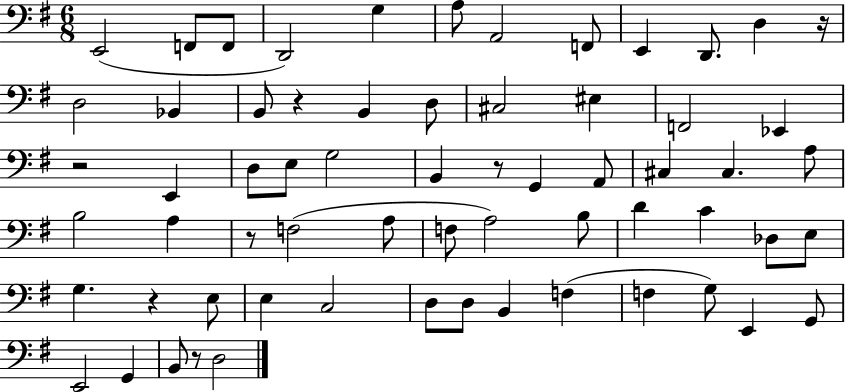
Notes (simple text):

E2/h F2/e F2/e D2/h G3/q A3/e A2/h F2/e E2/q D2/e. D3/q R/s D3/h Bb2/q B2/e R/q B2/q D3/e C#3/h E#3/q F2/h Eb2/q R/h E2/q D3/e E3/e G3/h B2/q R/e G2/q A2/e C#3/q C#3/q. A3/e B3/h A3/q R/e F3/h A3/e F3/e A3/h B3/e D4/q C4/q Db3/e E3/e G3/q. R/q E3/e E3/q C3/h D3/e D3/e B2/q F3/q F3/q G3/e E2/q G2/e E2/h G2/q B2/e R/e D3/h